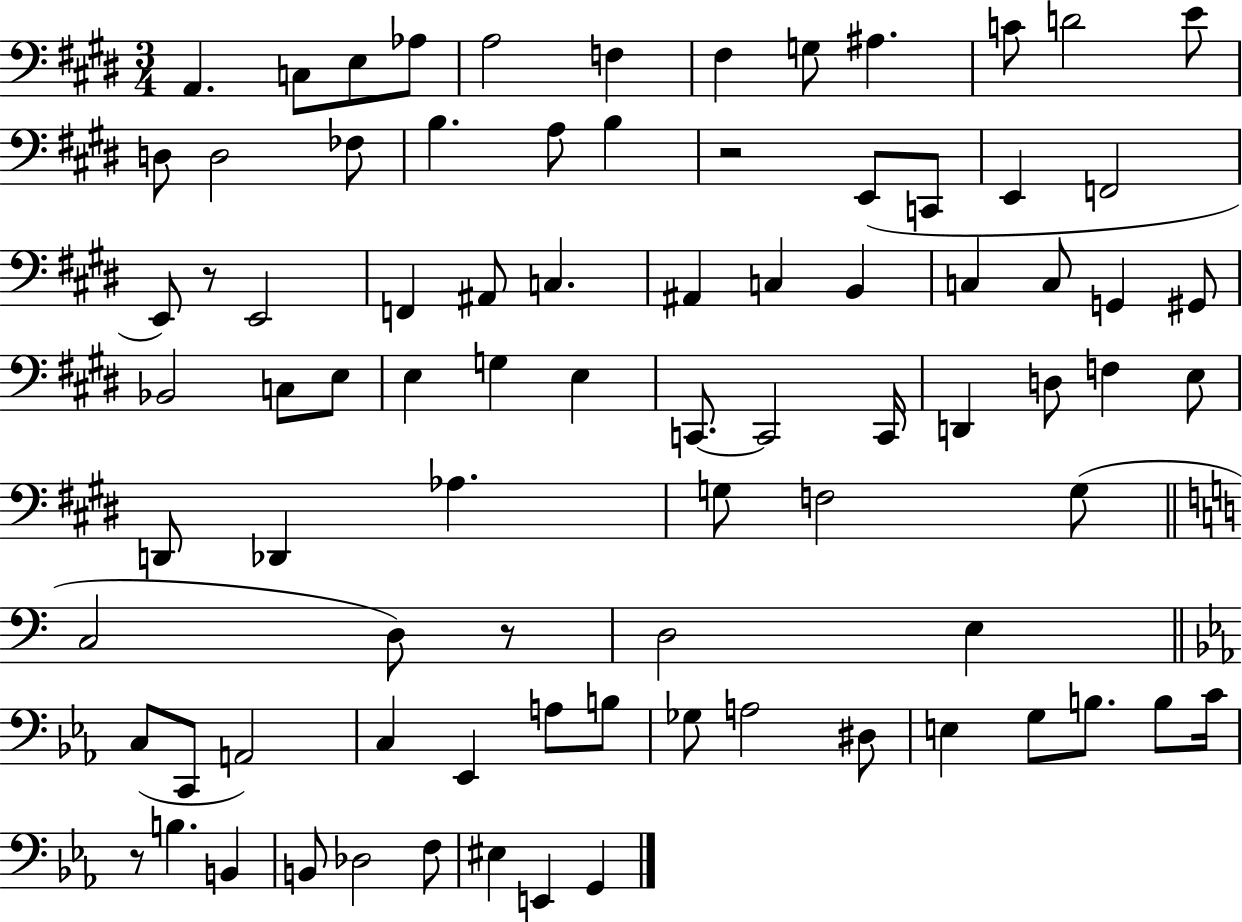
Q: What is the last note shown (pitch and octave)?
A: G2